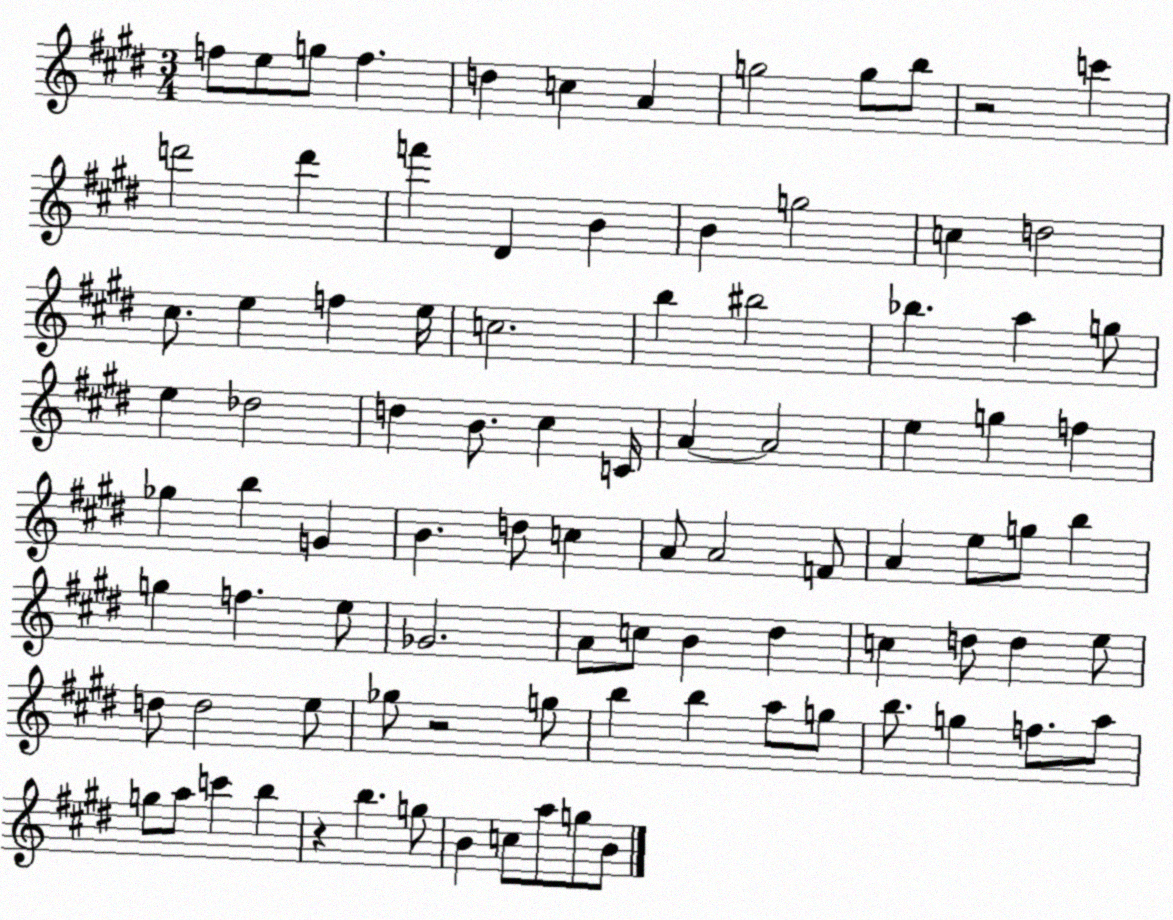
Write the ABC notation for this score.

X:1
T:
M:3/4
L:1/8
K:E
=f e =g =f3 | =d2 =c2 A2 | =g4 =g b | z4 =c'2 |
=d'4 =d'2 | =f'2 D2 B2 | B2 =g4 | =c2 =d4 |
c3/2 e2 =f2 e/2 | =c6 | b2 ^b4 | _b3 a2 =g |
e2 _d4 | =d2 B3/2 c2 =C/2 | A2- A4 | e2 =g2 =f2 |
_g2 b2 =G2 | B3 =d =c2 | A A4 =F | A2 e =g b2 |
=g2 =f3 e | _G6 | A =c B2 d2 | =c2 =d =d2 e |
=d =d4 e | _g z4 =g | b2 b2 a =g | b3/2 =g2 =f3/2 a |
=g a =c'2 b2 | z2 b3 =g | B2 =c a =g B |]